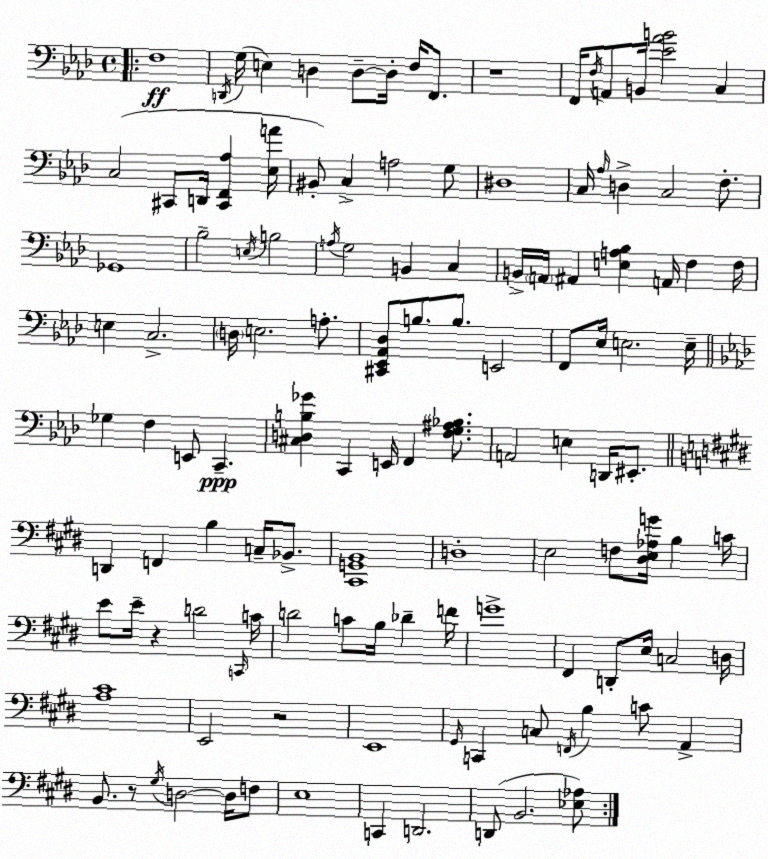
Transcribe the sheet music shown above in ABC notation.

X:1
T:
M:C
L:1/8
K:Fm clef=bass
|: !ff!F,8 | {/=D,,/2} (G,/2 =E,2) =D,2 !tenuto!=D,- .=D,/2 F,/2 F,,3/2 | z8 | F,,/2 {/F,/2} =A,, =B,,/2 [E_A=B]4 C,2 |
(C,4 ^C,, =D,,/2 [^C,,F,,A,]2 [E,=A]/2 | .^B,,) !accent!C,2 =A,4 G, | ^D,8 | C,/2 {A,/2} !accent!=D,2 C,4 .F,3/2 |
_G,,8 | !tenuto!B,4 {/=E,/2} =B,4 | {/=A,/2} G,4 =B,,2 C,2 | !accent!=B,,/2 =A,,/2 ^A,,2 [=E,=A,_B,]2 =A,,/2 F,2 F,/2 |
=E,2 !accent!C,6 | =D,/2 =E,6 .=A,3/2 | [^C,,E,,A,,D,] =B,3/2 =B,3/2 =E,,4 | F,, E,/2 =E,6 !tenuto!=E,/2 ||
K:Fm clef=bass
_G,2 F,2 =E,, !ppp!!tenuto!C,,3 | [^C,=D,=B,_G]2 =C,,2 =E,,/2 F,,2 [F,=G,^A,_B,]3/2 | =A,,4 =E,2 =D,,/2 .^E,,3/2 ||
K:E clef=bass
=D,,2 =F,,2 B,2 !tenuto!=C,/2 !accent!_B,,3/2 | [C,,=G,,B,,]8 | .=D,8 | E,4 =F, [D,E,_A,=G]/2 B,2 =C/2 |
E !tenuto!E/2 z2 =D4 {=C,,/2} =C/2 | =D4 =C B,/2 !tenuto!_D2 =F/2 | !accent!=G8 | F,,2 .=D,, E,/2 =C,4 =D,/2 |
[A,C]8 | E,,4 z4 | E,,8 | {G,,/2} =C,,2 =C, {/=F,,/2} B,2 =C !accent!A,,2 |
B,,3/2 z {/G,/2} =D,4- =D,/2 =F, | E,8 | =C,,2 =D,,6 | (=D,, B,,6 [_E,_A,]) :|